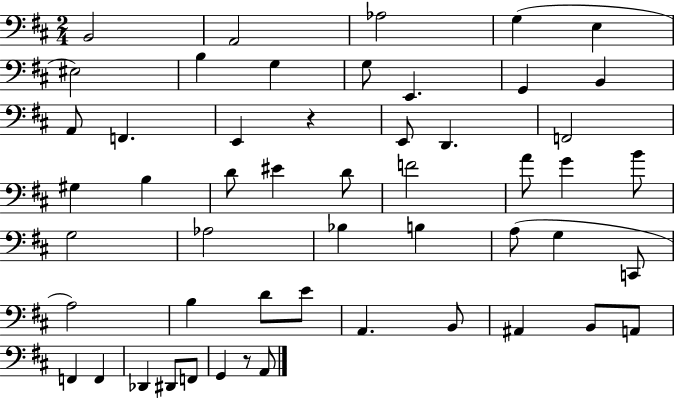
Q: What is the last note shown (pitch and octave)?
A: A2